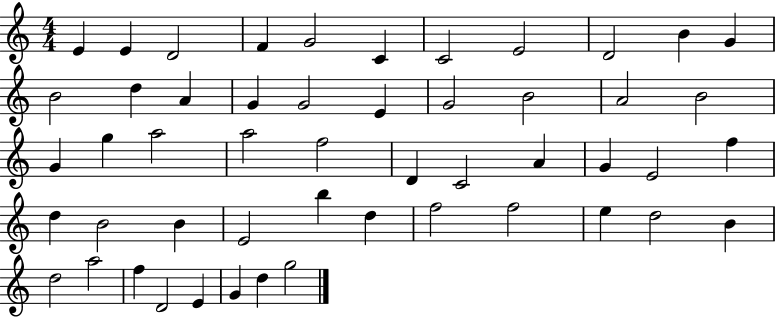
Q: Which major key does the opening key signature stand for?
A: C major